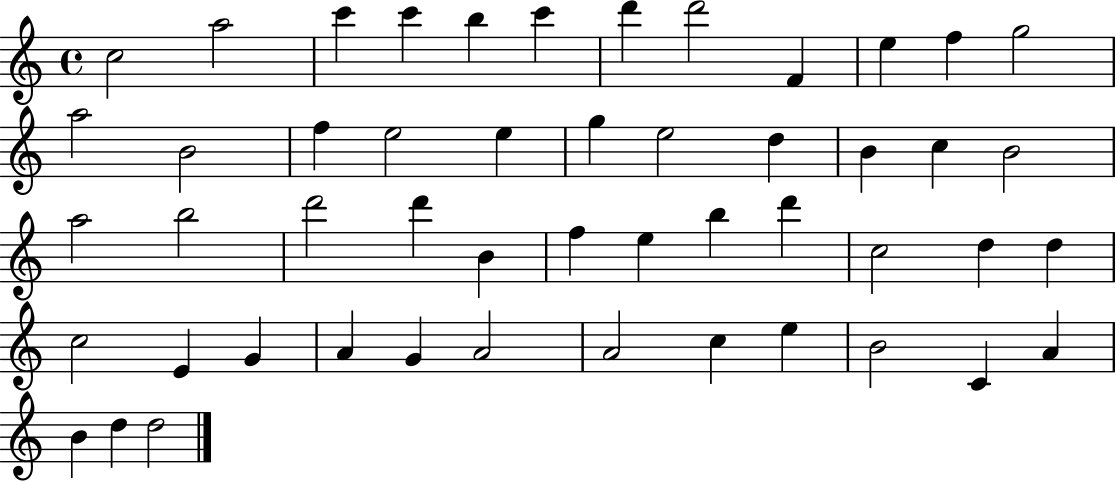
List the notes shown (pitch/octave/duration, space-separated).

C5/h A5/h C6/q C6/q B5/q C6/q D6/q D6/h F4/q E5/q F5/q G5/h A5/h B4/h F5/q E5/h E5/q G5/q E5/h D5/q B4/q C5/q B4/h A5/h B5/h D6/h D6/q B4/q F5/q E5/q B5/q D6/q C5/h D5/q D5/q C5/h E4/q G4/q A4/q G4/q A4/h A4/h C5/q E5/q B4/h C4/q A4/q B4/q D5/q D5/h